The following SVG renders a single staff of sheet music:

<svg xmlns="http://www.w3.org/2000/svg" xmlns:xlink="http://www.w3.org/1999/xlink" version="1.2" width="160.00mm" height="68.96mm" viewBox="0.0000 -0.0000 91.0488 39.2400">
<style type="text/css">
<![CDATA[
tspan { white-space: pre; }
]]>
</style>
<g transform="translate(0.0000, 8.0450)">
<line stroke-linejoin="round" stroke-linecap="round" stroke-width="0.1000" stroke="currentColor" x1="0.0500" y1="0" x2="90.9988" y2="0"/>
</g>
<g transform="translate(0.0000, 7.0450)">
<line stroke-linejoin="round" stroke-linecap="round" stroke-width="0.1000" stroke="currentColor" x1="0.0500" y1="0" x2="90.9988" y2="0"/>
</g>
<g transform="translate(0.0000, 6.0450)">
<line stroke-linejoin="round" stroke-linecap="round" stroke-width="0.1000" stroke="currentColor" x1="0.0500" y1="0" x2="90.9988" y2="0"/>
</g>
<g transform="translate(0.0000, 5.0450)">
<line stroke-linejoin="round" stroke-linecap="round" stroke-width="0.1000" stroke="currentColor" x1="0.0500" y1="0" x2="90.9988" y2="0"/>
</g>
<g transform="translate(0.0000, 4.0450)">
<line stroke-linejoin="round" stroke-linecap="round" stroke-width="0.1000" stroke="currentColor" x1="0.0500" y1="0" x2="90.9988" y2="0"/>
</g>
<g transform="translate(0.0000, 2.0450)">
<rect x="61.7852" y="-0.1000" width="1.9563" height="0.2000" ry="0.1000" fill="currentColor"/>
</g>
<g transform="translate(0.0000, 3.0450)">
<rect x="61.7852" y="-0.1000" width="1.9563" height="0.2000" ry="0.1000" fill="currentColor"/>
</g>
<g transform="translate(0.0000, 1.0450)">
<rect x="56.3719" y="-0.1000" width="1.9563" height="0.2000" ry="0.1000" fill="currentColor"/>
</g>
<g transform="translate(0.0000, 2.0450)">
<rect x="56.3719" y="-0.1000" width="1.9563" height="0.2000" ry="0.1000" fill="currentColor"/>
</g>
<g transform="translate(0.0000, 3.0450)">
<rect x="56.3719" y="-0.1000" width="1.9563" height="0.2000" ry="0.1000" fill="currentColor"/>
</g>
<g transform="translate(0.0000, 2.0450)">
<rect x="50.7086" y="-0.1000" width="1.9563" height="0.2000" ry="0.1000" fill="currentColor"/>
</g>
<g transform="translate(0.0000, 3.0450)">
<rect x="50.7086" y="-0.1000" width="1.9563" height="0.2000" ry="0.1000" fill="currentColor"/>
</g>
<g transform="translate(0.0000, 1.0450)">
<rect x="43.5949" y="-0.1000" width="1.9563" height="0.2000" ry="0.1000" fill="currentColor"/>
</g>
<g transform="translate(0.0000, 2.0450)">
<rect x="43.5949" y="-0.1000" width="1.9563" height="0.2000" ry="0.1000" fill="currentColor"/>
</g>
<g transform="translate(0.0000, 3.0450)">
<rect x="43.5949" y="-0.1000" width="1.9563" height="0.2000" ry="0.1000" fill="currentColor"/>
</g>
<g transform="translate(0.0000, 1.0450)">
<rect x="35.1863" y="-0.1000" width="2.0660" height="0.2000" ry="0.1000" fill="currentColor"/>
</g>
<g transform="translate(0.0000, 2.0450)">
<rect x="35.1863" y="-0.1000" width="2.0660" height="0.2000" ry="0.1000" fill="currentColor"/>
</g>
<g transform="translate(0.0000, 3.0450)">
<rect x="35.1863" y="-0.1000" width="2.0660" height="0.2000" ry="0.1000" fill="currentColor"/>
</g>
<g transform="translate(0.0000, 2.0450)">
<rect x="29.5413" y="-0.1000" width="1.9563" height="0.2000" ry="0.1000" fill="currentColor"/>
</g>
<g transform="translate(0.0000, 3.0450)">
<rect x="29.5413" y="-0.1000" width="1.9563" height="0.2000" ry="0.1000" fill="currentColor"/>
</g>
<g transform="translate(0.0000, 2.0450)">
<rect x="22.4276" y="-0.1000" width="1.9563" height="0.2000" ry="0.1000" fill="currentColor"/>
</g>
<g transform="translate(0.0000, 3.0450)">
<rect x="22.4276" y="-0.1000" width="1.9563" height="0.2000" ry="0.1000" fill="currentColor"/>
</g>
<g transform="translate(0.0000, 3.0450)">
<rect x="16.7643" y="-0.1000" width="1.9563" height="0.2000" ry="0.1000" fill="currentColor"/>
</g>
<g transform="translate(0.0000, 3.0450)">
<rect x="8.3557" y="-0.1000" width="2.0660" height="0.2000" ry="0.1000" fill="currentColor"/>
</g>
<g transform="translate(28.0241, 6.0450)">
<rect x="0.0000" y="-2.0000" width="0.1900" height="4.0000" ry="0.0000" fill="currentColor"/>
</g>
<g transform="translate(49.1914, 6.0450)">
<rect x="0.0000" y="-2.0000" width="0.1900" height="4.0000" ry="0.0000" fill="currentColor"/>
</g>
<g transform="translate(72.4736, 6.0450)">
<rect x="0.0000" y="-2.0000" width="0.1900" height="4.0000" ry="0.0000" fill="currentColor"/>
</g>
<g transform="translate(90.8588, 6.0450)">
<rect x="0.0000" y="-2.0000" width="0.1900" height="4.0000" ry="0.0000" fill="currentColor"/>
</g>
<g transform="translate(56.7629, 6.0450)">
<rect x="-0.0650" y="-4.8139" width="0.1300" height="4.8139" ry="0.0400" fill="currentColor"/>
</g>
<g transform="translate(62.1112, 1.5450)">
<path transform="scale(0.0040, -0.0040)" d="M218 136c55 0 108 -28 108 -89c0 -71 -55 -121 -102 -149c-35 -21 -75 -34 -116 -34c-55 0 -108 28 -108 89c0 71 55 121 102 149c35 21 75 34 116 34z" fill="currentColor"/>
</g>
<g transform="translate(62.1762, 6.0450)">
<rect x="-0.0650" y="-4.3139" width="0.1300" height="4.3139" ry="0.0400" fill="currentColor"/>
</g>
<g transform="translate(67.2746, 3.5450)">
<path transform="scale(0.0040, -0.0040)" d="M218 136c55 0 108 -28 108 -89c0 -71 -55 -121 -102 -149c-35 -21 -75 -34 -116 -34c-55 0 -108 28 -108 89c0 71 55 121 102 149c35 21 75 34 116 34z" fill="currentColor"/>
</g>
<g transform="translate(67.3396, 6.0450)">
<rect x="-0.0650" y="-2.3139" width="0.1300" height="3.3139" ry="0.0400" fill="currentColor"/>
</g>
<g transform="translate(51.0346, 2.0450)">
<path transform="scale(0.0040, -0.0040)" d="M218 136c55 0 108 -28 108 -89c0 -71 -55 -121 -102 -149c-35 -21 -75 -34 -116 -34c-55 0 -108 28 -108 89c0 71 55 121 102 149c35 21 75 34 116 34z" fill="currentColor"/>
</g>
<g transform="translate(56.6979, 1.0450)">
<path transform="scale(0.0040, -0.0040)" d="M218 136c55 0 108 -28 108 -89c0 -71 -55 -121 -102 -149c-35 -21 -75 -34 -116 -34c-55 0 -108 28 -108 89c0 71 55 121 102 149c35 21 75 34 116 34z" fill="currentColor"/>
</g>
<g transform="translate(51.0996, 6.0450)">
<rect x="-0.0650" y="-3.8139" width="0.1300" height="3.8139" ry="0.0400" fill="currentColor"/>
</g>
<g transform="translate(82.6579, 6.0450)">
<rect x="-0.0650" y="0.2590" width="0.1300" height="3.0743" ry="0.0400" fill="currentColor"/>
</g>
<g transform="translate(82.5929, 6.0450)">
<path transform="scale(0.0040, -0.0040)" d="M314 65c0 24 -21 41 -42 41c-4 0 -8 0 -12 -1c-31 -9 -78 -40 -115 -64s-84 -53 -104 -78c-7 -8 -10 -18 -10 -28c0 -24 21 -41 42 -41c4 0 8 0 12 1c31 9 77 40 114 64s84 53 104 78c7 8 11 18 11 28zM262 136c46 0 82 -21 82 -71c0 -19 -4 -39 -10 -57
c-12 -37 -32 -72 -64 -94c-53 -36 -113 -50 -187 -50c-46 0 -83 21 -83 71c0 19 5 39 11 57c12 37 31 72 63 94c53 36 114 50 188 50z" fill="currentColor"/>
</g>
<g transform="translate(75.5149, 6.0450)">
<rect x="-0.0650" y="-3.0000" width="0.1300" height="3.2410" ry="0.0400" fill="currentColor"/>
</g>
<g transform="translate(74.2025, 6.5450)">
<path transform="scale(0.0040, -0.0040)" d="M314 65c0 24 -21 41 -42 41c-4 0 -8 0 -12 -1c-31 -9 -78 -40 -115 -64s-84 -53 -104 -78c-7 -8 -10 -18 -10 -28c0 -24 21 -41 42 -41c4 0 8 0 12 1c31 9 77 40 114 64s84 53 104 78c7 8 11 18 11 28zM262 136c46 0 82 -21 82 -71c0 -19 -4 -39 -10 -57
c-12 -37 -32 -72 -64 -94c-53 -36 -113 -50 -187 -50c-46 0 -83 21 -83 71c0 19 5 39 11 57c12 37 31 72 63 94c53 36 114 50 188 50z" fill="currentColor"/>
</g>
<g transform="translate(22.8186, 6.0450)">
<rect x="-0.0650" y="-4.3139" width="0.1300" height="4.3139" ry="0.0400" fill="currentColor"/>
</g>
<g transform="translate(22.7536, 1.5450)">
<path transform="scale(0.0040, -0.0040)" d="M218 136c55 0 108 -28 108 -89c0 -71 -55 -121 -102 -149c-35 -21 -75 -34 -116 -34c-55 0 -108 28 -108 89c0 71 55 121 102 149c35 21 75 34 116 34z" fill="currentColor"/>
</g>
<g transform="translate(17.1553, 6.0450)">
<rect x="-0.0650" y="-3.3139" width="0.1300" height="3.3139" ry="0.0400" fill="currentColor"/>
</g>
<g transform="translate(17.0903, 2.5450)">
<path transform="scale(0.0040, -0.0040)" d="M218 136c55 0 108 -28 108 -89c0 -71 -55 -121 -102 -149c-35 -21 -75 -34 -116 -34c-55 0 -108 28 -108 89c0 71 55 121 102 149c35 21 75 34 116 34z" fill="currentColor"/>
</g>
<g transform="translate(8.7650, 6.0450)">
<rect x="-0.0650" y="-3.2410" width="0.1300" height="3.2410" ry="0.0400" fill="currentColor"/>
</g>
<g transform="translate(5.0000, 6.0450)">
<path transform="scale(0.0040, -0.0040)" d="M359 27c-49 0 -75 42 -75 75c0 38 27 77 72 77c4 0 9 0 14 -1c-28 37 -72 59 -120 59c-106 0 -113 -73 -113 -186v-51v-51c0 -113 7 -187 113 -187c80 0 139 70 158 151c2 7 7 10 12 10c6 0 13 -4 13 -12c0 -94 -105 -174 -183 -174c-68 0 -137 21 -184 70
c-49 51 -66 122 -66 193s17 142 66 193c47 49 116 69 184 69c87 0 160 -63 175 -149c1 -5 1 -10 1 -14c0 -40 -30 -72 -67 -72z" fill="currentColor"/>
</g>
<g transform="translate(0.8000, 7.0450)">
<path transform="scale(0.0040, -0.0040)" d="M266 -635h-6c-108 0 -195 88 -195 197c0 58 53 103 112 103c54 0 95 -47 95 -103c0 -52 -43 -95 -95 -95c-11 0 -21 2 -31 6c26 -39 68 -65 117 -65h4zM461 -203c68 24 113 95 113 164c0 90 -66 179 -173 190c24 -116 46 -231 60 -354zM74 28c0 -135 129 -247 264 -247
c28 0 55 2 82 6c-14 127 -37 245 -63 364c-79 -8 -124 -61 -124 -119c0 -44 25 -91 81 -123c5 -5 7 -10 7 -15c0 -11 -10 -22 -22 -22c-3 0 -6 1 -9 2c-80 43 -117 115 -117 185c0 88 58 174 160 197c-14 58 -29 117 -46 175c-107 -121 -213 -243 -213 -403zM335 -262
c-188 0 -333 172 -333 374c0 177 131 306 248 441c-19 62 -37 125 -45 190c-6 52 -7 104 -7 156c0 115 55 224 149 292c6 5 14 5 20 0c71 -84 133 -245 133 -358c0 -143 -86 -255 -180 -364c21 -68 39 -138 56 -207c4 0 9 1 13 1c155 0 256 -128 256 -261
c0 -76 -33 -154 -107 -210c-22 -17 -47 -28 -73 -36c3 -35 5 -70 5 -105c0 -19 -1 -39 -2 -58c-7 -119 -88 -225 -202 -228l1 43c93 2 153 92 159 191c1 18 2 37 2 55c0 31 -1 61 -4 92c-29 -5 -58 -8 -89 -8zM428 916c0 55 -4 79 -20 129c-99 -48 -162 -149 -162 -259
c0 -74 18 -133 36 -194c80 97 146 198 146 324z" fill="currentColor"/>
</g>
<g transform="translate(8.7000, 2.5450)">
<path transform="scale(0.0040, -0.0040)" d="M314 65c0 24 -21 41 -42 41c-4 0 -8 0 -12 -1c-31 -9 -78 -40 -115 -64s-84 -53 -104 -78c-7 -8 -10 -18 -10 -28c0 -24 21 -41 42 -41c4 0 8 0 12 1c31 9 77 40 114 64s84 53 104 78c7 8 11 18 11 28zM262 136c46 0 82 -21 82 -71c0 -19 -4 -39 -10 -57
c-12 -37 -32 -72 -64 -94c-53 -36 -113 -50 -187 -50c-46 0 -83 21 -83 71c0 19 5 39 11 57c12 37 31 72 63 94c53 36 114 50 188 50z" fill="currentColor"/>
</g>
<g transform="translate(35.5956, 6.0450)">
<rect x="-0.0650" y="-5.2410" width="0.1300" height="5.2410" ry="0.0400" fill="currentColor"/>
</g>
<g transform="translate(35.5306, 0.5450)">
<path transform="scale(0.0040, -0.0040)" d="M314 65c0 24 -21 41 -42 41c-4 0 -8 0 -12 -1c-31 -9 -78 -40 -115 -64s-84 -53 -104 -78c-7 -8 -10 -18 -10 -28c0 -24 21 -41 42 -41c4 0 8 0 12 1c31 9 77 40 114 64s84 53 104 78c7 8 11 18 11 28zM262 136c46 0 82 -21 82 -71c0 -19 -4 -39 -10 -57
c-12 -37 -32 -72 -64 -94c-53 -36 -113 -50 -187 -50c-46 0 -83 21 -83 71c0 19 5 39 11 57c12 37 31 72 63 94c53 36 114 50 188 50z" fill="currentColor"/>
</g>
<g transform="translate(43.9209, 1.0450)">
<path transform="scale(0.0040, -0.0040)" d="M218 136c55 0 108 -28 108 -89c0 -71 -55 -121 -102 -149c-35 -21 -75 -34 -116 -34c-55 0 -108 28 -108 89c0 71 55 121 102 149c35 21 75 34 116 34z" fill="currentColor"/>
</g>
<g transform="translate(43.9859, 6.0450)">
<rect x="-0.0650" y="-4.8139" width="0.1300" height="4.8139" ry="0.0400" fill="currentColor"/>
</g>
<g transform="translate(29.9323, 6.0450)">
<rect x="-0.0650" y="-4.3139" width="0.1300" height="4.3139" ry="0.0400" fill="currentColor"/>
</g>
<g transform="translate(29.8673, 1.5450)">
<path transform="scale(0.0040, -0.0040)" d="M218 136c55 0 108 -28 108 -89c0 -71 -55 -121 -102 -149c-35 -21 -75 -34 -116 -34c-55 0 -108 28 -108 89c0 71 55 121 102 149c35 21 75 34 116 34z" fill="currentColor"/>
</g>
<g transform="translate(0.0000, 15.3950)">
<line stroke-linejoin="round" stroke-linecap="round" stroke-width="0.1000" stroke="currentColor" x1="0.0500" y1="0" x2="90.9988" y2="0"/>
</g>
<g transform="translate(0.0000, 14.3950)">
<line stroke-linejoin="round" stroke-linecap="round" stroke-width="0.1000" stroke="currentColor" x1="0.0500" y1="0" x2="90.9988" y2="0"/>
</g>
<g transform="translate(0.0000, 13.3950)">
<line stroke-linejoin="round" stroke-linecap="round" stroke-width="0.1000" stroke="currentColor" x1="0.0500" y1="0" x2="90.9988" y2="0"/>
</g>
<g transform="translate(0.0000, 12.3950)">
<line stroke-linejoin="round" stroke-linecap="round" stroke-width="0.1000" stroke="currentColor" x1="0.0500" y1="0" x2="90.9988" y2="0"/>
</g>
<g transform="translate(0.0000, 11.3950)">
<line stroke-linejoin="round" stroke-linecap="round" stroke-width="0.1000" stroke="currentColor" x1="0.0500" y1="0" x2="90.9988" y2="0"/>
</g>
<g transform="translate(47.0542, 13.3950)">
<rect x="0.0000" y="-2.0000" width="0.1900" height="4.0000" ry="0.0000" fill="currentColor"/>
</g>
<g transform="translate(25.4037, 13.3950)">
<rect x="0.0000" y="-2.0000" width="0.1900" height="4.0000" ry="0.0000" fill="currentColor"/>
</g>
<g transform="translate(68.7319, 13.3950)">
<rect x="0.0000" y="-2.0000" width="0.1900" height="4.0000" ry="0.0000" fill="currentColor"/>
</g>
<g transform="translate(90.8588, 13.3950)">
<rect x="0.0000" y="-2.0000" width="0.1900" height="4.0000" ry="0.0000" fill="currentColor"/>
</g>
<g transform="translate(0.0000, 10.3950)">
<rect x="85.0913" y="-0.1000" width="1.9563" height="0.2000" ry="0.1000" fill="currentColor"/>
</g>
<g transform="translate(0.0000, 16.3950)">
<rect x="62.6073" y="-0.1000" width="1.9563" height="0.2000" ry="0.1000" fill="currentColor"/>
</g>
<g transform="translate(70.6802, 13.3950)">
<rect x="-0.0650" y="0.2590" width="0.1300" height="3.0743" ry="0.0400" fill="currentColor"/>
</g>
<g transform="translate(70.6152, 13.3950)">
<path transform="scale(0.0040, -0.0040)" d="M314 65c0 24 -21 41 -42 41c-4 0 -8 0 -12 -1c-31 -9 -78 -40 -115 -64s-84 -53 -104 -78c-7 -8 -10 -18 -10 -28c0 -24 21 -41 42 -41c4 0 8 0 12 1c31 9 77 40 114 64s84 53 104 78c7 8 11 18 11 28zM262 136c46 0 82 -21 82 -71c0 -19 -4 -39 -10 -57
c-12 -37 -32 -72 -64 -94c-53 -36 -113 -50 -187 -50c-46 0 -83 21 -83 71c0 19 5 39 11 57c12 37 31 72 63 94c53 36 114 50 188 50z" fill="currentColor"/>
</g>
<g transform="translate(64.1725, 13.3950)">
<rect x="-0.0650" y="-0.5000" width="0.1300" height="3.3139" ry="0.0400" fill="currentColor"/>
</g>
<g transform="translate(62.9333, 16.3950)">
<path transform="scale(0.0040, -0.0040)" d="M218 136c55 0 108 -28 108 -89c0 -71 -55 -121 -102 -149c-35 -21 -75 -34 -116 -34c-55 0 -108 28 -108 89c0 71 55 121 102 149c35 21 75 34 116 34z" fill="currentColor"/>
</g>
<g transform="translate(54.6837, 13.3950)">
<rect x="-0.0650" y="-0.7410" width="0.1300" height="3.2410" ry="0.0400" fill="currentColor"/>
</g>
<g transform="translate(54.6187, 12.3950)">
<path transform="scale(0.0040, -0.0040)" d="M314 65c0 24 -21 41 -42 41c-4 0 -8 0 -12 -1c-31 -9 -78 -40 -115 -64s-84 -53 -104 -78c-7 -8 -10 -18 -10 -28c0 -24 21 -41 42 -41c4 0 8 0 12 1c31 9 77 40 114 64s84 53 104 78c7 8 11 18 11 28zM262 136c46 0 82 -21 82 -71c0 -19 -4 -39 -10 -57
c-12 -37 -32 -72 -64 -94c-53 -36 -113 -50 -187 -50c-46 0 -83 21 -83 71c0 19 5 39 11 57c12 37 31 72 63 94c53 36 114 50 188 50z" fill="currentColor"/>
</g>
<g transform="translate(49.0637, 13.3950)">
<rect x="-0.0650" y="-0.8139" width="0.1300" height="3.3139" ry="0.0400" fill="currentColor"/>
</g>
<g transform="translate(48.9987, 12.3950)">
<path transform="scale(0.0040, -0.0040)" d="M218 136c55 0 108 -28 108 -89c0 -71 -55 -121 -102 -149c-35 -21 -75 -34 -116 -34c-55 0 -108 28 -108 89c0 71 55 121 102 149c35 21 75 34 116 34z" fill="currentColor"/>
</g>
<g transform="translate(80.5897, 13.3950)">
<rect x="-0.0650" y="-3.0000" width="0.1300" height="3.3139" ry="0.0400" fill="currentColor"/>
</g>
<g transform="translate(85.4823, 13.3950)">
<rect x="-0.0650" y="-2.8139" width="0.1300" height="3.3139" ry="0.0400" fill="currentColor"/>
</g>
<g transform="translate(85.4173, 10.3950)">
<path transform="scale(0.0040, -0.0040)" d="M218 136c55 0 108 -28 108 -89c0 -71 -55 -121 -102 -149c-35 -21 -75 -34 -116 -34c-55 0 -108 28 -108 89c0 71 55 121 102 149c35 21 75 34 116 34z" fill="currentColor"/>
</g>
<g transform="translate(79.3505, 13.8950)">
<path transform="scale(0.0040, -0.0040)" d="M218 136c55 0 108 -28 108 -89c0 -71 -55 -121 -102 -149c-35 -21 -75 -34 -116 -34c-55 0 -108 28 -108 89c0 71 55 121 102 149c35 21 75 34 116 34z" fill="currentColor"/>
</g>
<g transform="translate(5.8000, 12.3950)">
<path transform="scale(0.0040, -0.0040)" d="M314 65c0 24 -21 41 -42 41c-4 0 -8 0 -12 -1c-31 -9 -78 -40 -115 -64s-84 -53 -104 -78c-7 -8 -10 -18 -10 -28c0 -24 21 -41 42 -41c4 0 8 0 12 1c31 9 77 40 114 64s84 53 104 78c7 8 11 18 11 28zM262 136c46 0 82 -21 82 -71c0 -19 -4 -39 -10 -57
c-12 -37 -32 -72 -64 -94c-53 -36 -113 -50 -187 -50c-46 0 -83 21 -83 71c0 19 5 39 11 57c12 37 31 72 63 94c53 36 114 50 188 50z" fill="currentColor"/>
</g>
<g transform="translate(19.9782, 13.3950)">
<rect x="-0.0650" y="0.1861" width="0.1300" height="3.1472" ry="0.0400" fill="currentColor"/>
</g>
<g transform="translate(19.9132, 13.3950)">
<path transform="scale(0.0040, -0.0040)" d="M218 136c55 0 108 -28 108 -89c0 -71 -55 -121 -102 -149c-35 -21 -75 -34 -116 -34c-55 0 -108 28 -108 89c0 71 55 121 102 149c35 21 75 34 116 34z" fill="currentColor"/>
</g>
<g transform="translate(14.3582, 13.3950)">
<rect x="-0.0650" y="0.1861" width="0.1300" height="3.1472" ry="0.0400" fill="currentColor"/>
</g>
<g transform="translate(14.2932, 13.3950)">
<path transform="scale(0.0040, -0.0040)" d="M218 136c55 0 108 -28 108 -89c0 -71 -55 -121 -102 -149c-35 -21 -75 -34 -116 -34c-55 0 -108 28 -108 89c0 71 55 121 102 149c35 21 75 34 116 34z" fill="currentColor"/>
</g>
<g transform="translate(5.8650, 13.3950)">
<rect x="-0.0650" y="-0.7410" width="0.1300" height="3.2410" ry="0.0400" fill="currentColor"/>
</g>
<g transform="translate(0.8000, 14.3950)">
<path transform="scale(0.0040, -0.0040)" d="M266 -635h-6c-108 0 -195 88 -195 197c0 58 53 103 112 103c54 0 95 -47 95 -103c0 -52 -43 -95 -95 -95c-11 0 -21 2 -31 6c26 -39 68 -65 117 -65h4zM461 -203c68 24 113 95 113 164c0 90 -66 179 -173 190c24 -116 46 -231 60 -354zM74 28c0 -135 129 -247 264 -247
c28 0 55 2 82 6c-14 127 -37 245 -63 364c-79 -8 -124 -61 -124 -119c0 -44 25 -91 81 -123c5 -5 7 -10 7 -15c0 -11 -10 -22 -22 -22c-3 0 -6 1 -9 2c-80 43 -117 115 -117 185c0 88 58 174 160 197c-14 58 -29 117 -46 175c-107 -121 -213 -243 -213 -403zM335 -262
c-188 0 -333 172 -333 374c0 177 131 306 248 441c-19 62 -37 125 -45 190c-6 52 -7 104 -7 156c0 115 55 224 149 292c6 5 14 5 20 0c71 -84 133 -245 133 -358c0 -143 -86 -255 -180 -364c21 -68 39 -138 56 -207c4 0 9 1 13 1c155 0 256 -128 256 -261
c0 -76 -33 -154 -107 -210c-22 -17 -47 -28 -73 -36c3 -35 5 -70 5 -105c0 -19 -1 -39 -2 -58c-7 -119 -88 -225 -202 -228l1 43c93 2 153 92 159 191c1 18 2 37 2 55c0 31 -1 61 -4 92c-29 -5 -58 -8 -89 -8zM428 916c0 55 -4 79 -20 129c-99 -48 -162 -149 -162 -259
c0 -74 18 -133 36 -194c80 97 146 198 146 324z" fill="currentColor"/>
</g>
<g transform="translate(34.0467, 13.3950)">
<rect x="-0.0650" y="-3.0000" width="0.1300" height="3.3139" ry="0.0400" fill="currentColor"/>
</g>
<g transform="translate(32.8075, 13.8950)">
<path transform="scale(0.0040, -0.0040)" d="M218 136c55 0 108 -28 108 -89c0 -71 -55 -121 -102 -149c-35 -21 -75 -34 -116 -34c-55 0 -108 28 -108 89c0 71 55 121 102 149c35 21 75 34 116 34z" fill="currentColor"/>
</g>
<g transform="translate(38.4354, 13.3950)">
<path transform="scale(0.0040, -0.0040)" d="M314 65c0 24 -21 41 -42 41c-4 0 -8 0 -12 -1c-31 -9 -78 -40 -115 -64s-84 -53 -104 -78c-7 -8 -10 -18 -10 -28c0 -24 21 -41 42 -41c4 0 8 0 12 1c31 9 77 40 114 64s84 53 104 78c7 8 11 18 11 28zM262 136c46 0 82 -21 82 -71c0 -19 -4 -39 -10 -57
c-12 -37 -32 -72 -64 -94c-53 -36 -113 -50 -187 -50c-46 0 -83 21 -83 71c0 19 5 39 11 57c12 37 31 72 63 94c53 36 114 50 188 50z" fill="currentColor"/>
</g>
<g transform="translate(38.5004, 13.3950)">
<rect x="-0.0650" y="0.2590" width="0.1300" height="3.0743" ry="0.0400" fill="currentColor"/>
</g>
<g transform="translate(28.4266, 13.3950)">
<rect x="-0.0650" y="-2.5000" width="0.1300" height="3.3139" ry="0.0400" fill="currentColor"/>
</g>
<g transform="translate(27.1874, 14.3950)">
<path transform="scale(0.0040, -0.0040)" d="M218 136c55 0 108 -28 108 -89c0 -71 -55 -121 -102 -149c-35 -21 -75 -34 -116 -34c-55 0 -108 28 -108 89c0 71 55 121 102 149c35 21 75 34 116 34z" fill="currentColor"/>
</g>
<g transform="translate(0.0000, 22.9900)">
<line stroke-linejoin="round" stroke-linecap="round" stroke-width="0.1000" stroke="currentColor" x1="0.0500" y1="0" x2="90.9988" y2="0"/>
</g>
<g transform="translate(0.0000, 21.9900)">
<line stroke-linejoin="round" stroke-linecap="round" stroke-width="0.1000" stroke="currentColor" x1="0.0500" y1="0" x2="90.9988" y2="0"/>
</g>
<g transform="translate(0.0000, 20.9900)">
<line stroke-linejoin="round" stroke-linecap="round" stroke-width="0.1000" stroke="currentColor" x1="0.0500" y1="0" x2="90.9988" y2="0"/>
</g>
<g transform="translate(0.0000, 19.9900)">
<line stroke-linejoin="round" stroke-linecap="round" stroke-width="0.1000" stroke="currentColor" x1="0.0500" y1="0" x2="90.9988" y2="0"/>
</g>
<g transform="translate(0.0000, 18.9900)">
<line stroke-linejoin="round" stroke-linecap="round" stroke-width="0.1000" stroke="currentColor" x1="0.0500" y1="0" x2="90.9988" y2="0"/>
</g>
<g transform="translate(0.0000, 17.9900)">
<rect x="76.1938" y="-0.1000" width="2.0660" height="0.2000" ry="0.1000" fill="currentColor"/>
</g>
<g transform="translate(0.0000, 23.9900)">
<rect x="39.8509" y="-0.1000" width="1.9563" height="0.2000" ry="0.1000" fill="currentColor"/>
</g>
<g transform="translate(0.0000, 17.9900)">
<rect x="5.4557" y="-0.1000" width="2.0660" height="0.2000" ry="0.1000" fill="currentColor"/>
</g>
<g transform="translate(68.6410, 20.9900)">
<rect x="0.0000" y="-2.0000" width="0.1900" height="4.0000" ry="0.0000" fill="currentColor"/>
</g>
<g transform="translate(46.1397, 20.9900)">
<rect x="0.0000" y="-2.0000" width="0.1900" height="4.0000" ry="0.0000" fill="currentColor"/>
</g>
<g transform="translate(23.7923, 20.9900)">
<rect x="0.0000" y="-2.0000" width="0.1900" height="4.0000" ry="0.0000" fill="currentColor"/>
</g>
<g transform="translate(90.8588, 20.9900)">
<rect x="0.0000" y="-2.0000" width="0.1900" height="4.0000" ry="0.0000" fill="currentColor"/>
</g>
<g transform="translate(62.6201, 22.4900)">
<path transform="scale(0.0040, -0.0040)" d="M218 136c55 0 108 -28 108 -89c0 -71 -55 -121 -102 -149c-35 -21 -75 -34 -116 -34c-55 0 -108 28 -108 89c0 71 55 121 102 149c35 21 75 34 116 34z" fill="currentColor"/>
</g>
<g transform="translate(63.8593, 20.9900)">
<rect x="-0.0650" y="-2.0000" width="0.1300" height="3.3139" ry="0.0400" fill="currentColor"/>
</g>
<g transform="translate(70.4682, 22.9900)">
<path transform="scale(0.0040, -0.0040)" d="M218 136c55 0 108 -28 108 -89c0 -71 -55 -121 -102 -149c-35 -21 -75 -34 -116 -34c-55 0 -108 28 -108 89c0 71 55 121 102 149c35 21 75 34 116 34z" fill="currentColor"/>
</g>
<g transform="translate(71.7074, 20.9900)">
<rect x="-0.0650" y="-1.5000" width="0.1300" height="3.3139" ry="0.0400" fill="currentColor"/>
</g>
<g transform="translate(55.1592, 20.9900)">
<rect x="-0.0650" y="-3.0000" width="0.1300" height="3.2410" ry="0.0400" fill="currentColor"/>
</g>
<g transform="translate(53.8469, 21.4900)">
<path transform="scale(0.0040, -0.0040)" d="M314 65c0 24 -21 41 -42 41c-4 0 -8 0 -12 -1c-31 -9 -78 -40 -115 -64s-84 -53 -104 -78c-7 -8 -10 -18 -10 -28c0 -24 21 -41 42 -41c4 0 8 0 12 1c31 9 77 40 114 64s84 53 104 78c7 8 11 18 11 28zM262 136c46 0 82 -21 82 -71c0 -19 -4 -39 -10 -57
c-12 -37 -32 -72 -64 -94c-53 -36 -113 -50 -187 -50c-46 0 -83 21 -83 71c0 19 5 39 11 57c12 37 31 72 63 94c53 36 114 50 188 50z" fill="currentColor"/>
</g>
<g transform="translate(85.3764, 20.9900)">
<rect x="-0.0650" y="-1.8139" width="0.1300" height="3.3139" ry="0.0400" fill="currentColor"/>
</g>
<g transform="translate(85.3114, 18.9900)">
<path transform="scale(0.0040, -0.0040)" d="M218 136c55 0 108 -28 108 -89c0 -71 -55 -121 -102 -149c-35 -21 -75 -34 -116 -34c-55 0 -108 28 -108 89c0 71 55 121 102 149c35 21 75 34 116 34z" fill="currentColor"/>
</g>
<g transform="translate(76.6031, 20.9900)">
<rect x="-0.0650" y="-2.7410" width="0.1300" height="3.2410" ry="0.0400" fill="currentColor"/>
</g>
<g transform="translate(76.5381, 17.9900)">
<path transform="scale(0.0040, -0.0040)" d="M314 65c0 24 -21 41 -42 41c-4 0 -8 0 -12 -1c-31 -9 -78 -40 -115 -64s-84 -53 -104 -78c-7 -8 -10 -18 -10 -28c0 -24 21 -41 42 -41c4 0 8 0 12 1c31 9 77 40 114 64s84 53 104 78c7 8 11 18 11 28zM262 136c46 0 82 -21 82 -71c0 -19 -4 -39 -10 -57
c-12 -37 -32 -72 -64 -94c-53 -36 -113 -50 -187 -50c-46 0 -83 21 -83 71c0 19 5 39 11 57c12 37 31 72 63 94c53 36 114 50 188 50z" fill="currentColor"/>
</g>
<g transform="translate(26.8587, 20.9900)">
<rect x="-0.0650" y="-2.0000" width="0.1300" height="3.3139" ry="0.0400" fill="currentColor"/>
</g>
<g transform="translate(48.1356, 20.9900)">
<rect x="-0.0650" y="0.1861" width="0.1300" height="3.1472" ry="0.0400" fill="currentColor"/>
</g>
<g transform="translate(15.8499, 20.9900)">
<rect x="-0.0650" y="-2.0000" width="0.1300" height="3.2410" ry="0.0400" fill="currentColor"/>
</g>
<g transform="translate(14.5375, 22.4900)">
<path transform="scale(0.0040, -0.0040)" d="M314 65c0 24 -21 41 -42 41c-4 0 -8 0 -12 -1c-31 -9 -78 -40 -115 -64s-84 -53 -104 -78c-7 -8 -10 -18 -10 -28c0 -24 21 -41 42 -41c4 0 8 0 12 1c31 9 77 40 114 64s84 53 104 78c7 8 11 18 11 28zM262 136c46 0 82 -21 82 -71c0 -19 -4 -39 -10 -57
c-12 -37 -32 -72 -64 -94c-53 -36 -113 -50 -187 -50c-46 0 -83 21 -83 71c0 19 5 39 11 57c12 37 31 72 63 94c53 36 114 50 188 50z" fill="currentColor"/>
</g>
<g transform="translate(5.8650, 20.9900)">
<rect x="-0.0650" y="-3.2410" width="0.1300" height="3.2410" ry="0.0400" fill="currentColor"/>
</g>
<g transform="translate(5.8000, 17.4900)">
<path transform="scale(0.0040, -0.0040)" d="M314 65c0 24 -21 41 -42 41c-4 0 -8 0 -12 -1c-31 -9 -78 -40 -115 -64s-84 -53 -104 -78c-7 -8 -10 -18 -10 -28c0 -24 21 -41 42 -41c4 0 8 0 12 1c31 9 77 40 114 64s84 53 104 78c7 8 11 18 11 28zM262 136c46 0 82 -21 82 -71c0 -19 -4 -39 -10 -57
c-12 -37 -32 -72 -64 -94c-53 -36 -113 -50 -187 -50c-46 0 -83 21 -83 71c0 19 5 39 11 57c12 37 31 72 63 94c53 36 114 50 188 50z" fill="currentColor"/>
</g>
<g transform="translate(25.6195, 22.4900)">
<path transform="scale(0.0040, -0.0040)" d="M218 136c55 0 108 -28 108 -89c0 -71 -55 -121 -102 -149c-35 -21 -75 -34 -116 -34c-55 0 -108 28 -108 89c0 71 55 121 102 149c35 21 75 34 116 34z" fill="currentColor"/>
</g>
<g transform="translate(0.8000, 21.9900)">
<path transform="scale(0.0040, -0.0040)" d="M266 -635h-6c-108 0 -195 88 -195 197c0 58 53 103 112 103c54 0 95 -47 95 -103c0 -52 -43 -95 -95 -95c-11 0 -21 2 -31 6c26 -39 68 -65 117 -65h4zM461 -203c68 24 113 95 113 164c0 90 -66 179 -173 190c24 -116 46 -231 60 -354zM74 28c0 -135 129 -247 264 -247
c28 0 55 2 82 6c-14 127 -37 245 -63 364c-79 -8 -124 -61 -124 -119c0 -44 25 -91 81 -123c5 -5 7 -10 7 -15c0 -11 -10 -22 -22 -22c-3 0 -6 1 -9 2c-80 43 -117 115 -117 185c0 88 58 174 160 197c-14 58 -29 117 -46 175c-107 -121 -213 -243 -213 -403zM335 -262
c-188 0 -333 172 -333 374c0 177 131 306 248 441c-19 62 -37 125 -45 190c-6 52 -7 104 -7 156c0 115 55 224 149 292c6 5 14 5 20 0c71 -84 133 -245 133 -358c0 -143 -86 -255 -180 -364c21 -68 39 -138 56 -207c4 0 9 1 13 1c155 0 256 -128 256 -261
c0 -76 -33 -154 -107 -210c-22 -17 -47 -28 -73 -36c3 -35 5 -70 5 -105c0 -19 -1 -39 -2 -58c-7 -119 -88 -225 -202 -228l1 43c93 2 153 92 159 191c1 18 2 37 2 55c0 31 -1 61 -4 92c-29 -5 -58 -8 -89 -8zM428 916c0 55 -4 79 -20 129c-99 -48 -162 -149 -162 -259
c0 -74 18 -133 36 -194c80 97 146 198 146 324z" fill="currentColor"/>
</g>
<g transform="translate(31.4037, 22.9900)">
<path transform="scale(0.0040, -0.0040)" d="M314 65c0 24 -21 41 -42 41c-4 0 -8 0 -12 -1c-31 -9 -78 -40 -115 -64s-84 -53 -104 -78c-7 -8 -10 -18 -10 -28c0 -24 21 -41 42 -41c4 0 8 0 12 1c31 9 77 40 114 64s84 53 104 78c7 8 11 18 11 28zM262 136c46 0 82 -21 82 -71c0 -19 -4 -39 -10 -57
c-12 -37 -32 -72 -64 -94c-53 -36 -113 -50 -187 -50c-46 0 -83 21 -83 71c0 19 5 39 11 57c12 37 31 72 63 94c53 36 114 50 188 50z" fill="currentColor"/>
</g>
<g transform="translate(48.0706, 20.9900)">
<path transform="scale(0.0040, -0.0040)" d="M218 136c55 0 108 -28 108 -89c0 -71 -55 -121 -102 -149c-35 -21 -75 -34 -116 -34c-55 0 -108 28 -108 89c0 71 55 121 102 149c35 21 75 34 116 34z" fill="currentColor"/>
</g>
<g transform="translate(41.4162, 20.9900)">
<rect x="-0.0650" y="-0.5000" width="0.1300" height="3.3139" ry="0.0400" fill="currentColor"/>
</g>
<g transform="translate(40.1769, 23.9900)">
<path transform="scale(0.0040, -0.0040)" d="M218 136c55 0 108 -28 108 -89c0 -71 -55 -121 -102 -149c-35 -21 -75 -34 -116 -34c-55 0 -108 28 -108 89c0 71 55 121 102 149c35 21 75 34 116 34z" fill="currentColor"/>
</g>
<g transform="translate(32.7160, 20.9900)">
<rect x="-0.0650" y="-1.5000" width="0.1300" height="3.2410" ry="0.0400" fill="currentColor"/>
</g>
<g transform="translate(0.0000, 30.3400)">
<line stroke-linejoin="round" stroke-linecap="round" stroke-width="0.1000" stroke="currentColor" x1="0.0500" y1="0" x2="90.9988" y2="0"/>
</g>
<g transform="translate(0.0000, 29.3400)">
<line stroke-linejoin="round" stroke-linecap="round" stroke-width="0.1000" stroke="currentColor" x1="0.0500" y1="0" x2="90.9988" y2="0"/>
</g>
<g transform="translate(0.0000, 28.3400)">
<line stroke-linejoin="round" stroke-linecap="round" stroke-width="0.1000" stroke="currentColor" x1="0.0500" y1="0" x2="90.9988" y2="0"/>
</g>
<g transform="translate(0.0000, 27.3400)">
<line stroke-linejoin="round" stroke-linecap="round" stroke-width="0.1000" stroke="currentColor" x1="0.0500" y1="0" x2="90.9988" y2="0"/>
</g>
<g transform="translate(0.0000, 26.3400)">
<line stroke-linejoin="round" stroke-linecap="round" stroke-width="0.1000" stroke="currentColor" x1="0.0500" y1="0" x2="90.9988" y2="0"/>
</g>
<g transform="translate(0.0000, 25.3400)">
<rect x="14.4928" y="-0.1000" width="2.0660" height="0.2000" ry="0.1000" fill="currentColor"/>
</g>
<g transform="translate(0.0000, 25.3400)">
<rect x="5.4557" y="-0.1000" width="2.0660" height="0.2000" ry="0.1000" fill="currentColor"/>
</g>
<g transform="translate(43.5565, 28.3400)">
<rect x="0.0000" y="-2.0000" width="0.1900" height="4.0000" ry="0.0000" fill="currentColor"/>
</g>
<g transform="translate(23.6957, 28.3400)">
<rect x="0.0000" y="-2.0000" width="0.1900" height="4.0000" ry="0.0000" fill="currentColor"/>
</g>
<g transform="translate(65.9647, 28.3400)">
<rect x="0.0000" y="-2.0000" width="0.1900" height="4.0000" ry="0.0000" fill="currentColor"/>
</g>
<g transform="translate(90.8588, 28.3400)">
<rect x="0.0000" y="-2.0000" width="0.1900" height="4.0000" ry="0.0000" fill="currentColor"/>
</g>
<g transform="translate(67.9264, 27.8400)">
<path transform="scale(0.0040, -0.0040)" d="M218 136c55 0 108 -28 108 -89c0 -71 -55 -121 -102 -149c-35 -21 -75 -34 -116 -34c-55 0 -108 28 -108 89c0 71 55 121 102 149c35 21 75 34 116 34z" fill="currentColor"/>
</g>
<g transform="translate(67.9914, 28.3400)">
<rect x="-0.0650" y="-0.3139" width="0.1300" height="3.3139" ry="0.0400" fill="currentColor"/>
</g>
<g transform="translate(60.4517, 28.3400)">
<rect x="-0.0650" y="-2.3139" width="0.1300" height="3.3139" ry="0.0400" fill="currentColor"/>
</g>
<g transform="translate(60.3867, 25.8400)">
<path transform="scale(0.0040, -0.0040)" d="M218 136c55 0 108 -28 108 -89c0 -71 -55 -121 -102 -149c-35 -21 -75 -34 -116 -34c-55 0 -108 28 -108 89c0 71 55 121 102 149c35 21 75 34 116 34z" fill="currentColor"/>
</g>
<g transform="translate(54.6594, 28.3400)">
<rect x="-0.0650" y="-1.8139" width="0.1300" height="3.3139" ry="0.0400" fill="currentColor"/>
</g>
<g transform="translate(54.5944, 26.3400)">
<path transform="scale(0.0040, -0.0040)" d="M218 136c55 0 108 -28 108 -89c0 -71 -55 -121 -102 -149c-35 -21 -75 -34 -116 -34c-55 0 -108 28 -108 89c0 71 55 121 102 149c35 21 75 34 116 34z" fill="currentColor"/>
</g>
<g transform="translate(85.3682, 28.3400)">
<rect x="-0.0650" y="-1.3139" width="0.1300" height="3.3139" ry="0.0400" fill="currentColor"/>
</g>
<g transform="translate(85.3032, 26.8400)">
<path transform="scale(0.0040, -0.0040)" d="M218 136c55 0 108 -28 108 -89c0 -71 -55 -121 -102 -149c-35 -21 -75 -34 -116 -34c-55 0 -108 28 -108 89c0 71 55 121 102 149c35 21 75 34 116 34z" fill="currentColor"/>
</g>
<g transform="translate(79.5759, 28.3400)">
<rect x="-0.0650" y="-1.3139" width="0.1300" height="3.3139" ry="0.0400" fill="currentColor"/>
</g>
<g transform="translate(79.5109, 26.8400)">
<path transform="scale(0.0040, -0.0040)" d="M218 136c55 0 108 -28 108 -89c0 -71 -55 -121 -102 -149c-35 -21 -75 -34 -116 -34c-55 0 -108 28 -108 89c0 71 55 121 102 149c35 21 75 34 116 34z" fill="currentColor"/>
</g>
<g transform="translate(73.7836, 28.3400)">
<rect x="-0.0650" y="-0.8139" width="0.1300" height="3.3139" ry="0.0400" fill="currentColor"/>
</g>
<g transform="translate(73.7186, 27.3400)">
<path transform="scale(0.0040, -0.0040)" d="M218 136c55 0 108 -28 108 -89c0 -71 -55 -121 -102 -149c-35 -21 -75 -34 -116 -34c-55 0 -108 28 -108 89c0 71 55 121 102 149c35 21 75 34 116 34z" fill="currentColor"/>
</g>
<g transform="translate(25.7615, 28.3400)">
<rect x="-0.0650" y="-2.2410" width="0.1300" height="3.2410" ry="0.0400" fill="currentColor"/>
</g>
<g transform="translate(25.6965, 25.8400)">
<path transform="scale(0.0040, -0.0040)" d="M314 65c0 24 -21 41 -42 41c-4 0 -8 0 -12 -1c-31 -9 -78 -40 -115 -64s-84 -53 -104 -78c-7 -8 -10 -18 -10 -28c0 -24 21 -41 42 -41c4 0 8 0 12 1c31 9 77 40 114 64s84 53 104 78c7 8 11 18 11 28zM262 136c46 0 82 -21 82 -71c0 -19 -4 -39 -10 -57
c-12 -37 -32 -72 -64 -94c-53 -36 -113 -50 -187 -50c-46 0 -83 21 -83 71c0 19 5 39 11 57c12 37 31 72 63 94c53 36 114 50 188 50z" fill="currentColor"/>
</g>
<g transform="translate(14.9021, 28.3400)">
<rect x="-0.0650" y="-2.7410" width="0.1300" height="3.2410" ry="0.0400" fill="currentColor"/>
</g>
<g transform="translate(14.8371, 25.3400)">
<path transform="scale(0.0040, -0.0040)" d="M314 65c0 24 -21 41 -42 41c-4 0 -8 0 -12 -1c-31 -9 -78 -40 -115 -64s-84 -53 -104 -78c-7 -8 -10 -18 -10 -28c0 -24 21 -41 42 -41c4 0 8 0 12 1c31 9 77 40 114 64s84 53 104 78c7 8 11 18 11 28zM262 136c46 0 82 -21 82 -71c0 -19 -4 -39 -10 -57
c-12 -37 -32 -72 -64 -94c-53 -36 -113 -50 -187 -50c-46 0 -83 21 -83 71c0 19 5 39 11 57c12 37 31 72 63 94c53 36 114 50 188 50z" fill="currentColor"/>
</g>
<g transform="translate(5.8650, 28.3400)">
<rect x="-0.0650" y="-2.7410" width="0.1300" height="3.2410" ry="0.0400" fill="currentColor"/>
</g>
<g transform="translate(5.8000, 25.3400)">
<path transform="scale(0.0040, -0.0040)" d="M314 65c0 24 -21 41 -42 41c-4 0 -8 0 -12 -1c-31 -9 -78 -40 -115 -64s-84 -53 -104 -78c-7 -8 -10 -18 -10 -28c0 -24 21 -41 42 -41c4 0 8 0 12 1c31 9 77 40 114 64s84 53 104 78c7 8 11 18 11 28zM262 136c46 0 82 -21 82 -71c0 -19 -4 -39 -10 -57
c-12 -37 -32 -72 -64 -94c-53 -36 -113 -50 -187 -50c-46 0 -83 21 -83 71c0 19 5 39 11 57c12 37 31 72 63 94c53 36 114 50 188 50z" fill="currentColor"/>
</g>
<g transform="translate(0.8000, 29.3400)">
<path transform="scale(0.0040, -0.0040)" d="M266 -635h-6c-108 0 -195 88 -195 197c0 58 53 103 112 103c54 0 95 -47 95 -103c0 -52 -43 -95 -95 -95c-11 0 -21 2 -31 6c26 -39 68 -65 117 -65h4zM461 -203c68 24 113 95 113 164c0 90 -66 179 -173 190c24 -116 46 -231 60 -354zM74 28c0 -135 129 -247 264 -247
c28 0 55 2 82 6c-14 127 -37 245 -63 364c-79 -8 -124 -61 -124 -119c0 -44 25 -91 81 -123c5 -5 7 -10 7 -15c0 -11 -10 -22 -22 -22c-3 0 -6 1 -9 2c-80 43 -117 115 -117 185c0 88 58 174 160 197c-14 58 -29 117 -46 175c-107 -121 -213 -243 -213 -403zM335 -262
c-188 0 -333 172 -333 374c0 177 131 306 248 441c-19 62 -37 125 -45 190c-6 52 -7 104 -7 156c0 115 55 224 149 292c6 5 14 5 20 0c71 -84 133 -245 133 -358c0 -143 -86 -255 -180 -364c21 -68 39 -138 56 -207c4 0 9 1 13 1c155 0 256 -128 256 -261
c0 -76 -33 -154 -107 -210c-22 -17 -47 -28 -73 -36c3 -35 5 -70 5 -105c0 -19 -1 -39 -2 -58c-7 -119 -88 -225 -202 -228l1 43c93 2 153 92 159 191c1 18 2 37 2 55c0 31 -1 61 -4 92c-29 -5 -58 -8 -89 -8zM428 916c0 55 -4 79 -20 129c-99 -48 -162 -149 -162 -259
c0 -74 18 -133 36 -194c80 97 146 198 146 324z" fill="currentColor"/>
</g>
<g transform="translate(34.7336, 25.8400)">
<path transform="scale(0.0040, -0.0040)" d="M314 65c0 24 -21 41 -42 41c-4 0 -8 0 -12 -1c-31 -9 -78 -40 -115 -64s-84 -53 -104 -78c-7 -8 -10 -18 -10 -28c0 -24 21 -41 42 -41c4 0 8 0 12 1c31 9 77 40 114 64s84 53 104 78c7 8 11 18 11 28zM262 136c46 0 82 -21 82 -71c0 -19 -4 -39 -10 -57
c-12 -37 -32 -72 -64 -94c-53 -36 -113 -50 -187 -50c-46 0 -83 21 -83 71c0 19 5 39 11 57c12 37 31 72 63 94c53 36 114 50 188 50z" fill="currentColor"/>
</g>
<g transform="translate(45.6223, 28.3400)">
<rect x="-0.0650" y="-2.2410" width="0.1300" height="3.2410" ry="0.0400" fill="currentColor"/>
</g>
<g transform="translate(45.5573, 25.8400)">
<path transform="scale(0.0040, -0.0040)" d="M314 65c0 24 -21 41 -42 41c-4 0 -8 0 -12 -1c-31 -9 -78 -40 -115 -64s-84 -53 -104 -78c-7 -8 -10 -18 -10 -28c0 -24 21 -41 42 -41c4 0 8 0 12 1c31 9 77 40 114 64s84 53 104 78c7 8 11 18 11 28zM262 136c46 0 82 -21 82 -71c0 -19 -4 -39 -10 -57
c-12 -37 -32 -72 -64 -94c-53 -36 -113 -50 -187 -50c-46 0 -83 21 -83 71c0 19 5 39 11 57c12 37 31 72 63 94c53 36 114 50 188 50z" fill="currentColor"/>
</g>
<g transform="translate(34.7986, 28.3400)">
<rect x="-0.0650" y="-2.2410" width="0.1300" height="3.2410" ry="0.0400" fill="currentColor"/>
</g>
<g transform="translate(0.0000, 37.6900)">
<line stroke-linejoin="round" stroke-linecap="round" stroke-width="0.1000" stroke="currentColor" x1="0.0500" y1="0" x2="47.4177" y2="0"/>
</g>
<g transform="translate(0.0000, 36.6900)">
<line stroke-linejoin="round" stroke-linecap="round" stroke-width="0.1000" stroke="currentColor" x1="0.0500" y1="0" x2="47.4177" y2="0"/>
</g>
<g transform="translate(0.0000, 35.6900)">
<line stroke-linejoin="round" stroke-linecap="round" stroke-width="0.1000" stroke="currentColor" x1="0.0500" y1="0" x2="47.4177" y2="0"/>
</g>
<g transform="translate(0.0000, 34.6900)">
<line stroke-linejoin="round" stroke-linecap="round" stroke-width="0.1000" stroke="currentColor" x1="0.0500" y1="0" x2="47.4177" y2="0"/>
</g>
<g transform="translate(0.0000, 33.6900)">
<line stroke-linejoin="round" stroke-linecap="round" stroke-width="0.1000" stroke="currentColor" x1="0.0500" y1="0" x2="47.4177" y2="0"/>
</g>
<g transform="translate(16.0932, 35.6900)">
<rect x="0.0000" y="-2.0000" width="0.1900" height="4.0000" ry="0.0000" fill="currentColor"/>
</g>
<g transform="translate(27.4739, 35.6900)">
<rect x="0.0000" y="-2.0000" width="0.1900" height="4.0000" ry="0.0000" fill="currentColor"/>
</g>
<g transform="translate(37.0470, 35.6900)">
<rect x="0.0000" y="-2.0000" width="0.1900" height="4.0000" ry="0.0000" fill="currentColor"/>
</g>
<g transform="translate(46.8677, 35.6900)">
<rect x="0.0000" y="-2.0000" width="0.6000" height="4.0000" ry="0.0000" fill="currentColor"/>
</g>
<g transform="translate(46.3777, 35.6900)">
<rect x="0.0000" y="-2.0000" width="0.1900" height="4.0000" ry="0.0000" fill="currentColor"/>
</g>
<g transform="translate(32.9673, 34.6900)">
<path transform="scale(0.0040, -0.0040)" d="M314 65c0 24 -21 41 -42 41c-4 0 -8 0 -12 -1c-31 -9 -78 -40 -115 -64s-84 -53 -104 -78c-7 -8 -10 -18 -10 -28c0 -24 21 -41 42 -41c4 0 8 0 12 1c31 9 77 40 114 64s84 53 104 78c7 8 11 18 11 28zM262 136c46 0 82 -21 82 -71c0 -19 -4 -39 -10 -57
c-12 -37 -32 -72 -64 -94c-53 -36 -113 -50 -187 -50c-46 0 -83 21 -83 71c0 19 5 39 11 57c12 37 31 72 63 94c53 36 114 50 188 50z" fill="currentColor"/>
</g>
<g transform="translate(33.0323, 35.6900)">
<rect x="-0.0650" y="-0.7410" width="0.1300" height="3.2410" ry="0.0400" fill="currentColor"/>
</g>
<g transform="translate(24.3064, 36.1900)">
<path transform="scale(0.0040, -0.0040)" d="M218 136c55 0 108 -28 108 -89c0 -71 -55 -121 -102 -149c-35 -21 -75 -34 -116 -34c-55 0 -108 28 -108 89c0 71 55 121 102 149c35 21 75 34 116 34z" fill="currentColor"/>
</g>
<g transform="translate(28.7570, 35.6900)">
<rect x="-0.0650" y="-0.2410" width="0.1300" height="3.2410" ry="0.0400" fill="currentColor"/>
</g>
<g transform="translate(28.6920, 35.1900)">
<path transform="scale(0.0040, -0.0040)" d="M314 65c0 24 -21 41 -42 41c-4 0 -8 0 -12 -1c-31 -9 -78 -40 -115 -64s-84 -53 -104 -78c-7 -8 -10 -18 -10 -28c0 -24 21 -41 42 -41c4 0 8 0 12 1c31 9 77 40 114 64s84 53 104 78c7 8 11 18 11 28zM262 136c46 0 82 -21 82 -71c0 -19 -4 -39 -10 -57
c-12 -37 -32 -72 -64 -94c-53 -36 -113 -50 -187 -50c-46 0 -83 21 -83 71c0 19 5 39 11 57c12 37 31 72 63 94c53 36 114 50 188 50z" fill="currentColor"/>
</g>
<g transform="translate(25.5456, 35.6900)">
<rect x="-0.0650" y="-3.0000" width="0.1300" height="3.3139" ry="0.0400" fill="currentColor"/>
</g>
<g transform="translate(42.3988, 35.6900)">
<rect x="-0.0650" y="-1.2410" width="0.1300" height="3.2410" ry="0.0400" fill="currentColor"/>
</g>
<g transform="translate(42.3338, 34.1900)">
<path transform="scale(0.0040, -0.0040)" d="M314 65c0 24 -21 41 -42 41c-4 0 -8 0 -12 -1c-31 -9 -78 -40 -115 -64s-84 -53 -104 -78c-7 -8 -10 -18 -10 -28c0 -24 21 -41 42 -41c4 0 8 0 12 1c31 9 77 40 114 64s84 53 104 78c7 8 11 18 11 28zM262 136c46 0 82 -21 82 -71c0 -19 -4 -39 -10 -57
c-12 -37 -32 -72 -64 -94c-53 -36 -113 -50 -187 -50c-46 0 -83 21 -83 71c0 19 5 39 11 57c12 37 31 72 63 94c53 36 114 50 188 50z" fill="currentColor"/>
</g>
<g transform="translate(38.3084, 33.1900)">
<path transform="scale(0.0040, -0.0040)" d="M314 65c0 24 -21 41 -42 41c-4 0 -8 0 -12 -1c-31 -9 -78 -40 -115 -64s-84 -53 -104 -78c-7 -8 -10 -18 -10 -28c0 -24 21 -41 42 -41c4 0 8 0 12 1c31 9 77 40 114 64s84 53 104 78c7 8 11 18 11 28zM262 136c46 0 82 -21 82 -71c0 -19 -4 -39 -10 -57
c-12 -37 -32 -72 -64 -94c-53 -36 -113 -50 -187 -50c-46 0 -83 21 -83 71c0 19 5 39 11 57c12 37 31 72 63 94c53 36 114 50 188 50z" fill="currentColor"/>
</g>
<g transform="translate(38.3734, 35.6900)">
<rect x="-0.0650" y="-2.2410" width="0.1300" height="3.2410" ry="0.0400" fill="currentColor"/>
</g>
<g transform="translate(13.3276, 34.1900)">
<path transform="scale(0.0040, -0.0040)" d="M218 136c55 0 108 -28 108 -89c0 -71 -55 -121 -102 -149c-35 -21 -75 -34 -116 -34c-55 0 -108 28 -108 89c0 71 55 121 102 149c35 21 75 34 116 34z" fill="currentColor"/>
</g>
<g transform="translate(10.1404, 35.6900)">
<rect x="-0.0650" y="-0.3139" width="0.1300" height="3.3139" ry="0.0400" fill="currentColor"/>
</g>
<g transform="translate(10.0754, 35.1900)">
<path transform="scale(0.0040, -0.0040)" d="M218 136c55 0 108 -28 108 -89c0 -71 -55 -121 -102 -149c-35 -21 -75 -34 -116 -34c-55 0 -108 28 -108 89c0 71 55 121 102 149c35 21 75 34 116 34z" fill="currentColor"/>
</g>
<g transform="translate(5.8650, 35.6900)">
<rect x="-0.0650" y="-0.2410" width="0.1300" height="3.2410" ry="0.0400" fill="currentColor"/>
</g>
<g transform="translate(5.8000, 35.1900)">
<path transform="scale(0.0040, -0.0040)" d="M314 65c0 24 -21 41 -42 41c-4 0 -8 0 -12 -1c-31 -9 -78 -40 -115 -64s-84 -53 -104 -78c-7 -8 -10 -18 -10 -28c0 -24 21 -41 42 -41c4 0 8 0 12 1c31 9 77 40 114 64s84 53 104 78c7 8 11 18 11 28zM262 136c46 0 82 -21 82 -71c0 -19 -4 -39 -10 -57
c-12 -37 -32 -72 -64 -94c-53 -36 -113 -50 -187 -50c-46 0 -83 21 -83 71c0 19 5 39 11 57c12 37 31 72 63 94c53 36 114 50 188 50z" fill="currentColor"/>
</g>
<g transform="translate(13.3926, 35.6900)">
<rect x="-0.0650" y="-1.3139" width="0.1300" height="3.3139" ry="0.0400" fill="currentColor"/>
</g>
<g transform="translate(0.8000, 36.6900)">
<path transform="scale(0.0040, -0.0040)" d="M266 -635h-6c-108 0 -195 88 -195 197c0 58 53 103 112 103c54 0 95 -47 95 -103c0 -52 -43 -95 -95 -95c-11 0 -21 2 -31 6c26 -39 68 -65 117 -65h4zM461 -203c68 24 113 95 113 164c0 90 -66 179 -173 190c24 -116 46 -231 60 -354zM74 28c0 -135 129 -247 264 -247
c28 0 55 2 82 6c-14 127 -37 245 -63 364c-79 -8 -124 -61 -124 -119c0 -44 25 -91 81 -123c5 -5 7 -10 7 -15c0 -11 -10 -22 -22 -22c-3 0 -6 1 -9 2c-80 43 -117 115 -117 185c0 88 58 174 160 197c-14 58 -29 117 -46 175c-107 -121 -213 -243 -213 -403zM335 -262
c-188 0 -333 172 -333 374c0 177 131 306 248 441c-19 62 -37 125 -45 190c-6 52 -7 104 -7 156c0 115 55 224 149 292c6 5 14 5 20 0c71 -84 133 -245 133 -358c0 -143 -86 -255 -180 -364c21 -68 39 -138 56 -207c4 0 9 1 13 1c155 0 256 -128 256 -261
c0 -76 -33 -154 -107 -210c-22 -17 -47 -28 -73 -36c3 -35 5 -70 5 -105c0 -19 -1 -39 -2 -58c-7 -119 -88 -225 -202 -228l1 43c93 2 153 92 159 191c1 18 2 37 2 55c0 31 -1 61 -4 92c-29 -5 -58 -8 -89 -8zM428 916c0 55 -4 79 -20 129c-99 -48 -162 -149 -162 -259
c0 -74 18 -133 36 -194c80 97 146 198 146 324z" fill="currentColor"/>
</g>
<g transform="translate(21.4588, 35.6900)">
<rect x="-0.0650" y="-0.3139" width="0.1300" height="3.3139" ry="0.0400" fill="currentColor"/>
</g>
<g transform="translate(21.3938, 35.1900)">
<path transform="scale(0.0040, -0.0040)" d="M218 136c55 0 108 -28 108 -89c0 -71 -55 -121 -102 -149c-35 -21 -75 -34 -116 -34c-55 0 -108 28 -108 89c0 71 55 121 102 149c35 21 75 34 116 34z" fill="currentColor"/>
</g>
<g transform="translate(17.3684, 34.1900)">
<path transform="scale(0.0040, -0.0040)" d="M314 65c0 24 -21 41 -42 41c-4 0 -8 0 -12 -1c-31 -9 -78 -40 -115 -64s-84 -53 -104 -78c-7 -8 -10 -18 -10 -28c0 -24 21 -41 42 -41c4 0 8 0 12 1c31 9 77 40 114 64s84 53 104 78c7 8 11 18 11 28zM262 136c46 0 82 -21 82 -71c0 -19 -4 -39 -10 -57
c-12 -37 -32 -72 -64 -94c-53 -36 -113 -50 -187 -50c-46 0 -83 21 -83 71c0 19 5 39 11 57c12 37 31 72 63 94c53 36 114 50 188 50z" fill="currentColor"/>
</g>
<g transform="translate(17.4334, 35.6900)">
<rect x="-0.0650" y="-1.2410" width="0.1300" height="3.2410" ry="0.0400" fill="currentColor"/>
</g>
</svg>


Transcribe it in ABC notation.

X:1
T:
M:C
L:1/8
K:C
b4 b2 d'2 | d'2 f'4 e'2 | c'2 e'2 d'2 g2 | A4 B4 |
d4 B2 B2 | G2 A2 B4 | d2 d4 C2 | B4 A2 a2 |
b4 F4 | F2 E4 C2 | B2 A4 F2 | E2 a4 f2 |
a4 a4 | g4 g4 | g4 f2 g2 | c2 d2 e2 e2 |
c4 c2 e2 | e4 c2 A2 | c4 d4 | g4 e4 |]